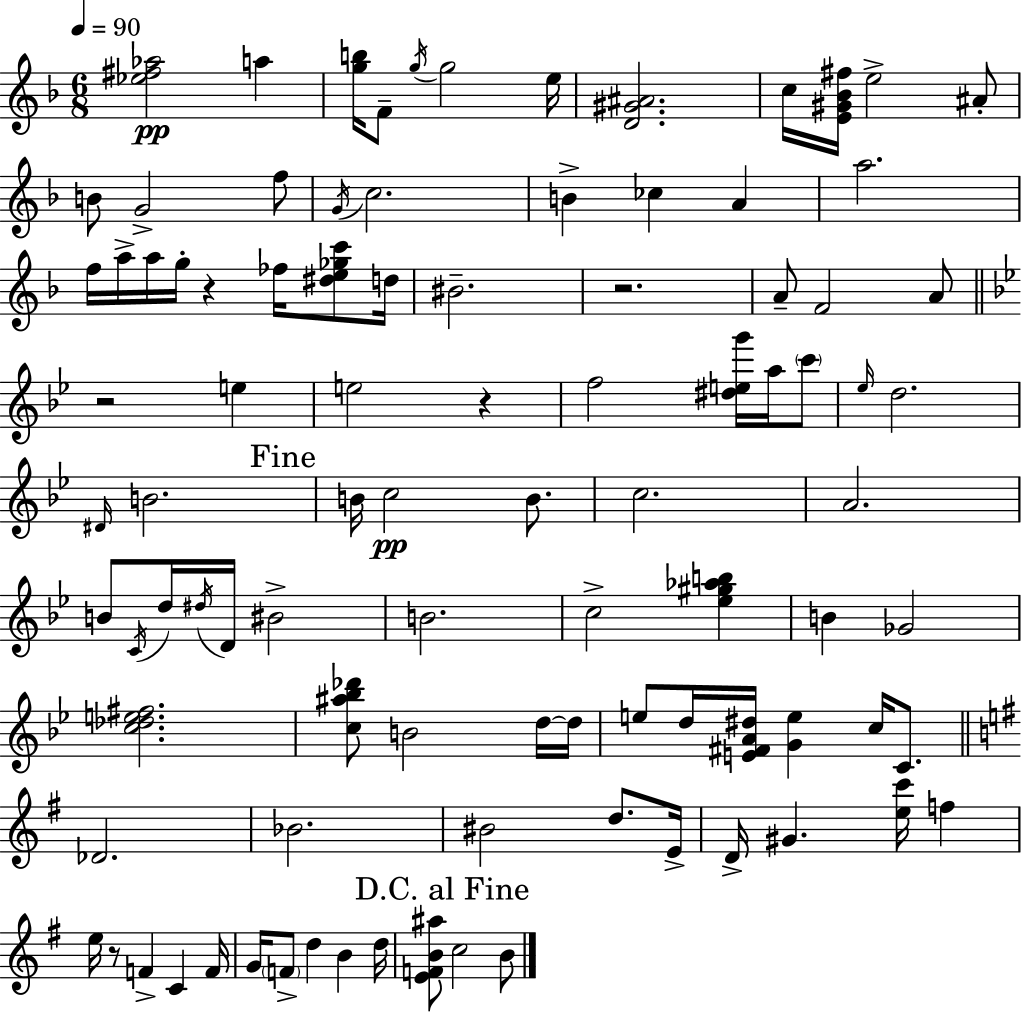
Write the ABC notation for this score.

X:1
T:
M:6/8
L:1/8
Q:1/4=90
K:Dm
!pp![_e^f_a]4 =a2 | [g=b]/2 !tenuto!F {/g/2} g4 e/2 | [D^G^A]6 | c/2 [E^GB^f]/2 !accent!e4 .^A |
=B !accent!G4 f | {/G/2} c6 | !accent!=B2 _c2 A2 | a6 |
f/2 !accent!a/2 a/2 .g/2 z2 _f/2 [^de_gc'] =d/2 | !tenuto!^B6 | z6 | !tenuto!A F4 A ||
K:Bb
z4 =e2 | =e4 z2 | f4 [^d=eg']/2 a/2 c' | {e/2} d6 |
{^D/2} =B6 "^Fine"| =B/2 !pp!c4 =B3/2 | c6 | A6 |
=B {/C/2} d/2 {/^d/2} =D/2 !accent!^B4 | =B6 | !accent!c4 [e^g_a=b]2 | =B2 _G4 |
[c_d=e^f]6 | [c^ab_d'] =B4 =d/2- =d/2 | =e d/2 [=E^FA^d]/2 [G=e]2 c/2 C3/2 ||
K:G
_D6 | _B6 | ^B4 d3/2 !accent!E/2 | !accent!D/2 ^G3 [ec']/2 =f2 |
e/2 z !accent!=F2 C2 =F/2 | G/2 !accent!=F d2 B2 d/2 | [E=FB^a] c4 B "^D.C. al Fine"|]